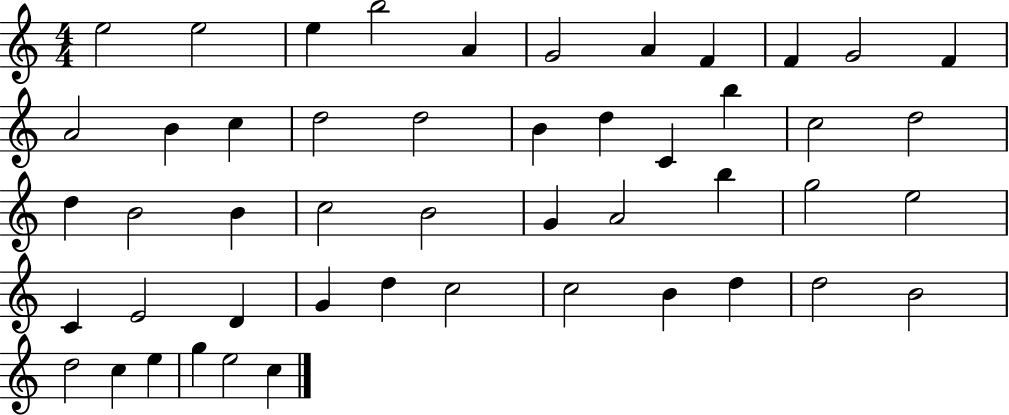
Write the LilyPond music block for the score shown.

{
  \clef treble
  \numericTimeSignature
  \time 4/4
  \key c \major
  e''2 e''2 | e''4 b''2 a'4 | g'2 a'4 f'4 | f'4 g'2 f'4 | \break a'2 b'4 c''4 | d''2 d''2 | b'4 d''4 c'4 b''4 | c''2 d''2 | \break d''4 b'2 b'4 | c''2 b'2 | g'4 a'2 b''4 | g''2 e''2 | \break c'4 e'2 d'4 | g'4 d''4 c''2 | c''2 b'4 d''4 | d''2 b'2 | \break d''2 c''4 e''4 | g''4 e''2 c''4 | \bar "|."
}